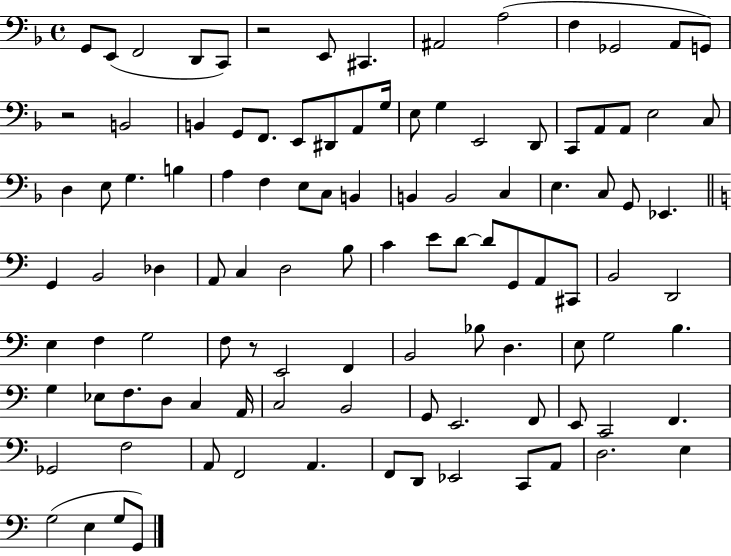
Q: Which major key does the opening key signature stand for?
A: F major